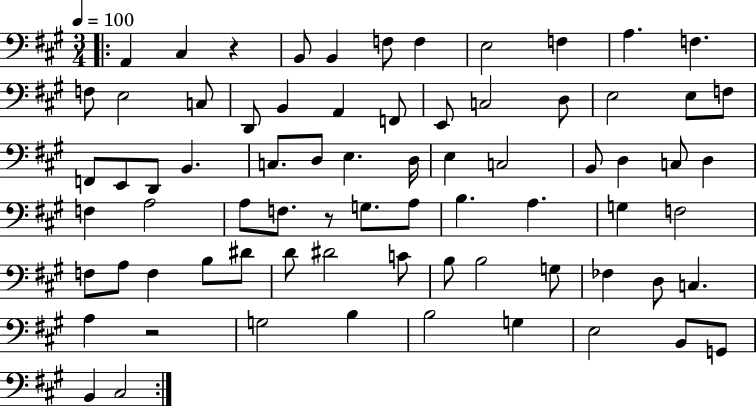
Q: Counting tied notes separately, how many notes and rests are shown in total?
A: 74